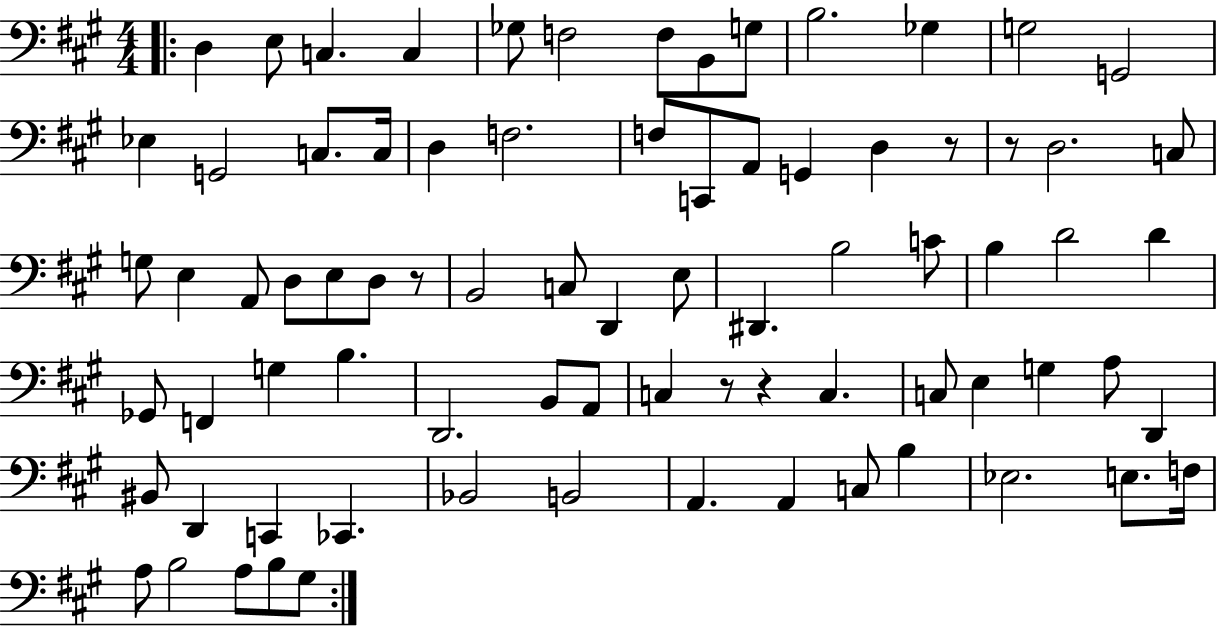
X:1
T:
M:4/4
L:1/8
K:A clef=bass
|: D,2 E, =C,3 =C,2 | _G, =F,4 =F, B,, =G, | B,6 _G,2 | =G,4 =G,,4 |
_E,2 =G,,4 =C,3/2 =C,/2 | D,2 =F,6 | =F, =C,, A,, =G,,2 D,2 z | z D,6 =C, |
=G, E,2 A,, D, E, D, z | B,,4 =C, D,,2 E, | ^D,,3 B,4 =C | B,2 D4 D2 |
_G,, =F,,2 =G,2 B,3 | D,,6 B,, A,, | =C,2 z z2 =C,3 | =C, E,2 =G,2 A, D,,2 |
^B,, D,,2 =C,,2 _C,,3 | _B,,4 =B,,4 | A,,3 A,,2 =C, B,2 | _E,6 =E,3/2 =F,/2 |
A, B,4 A, B, G, :|